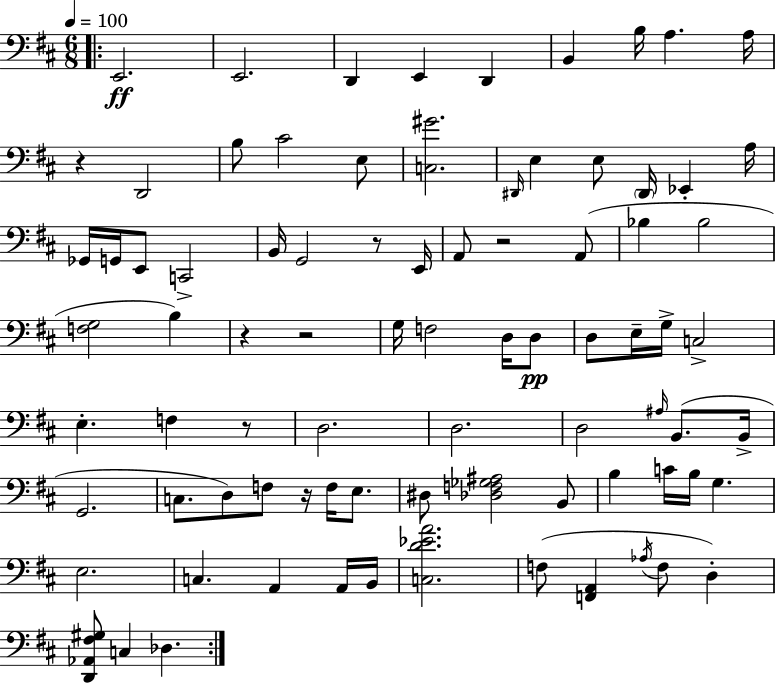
E2/h. E2/h. D2/q E2/q D2/q B2/q B3/s A3/q. A3/s R/q D2/h B3/e C#4/h E3/e [C3,G#4]/h. {D#2/s} E3/q E3/e D#2/s Eb2/q A3/s Gb2/s G2/s E2/e C2/h B2/s G2/h R/e E2/s A2/e R/h A2/e Bb3/q Bb3/h [F3,G3]/h B3/q R/q R/h G3/s F3/h D3/s D3/e D3/e E3/s G3/s C3/h E3/q. F3/q R/e D3/h. D3/h. D3/h {A#3/s} B2/e. B2/s G2/h. C3/e. D3/e F3/e R/s F3/s E3/e. D#3/e [Db3,F3,Gb3,A#3]/h B2/e B3/q C4/s B3/s G3/q. E3/h. C3/q. A2/q A2/s B2/s [C3,D4,Eb4,A4]/h. F3/e [F2,A2]/q {Ab3/s} F3/e D3/q [D2,Ab2,F#3,G#3]/e C3/q Db3/q.